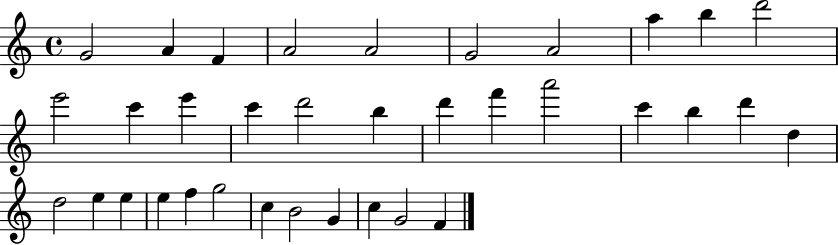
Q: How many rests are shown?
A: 0